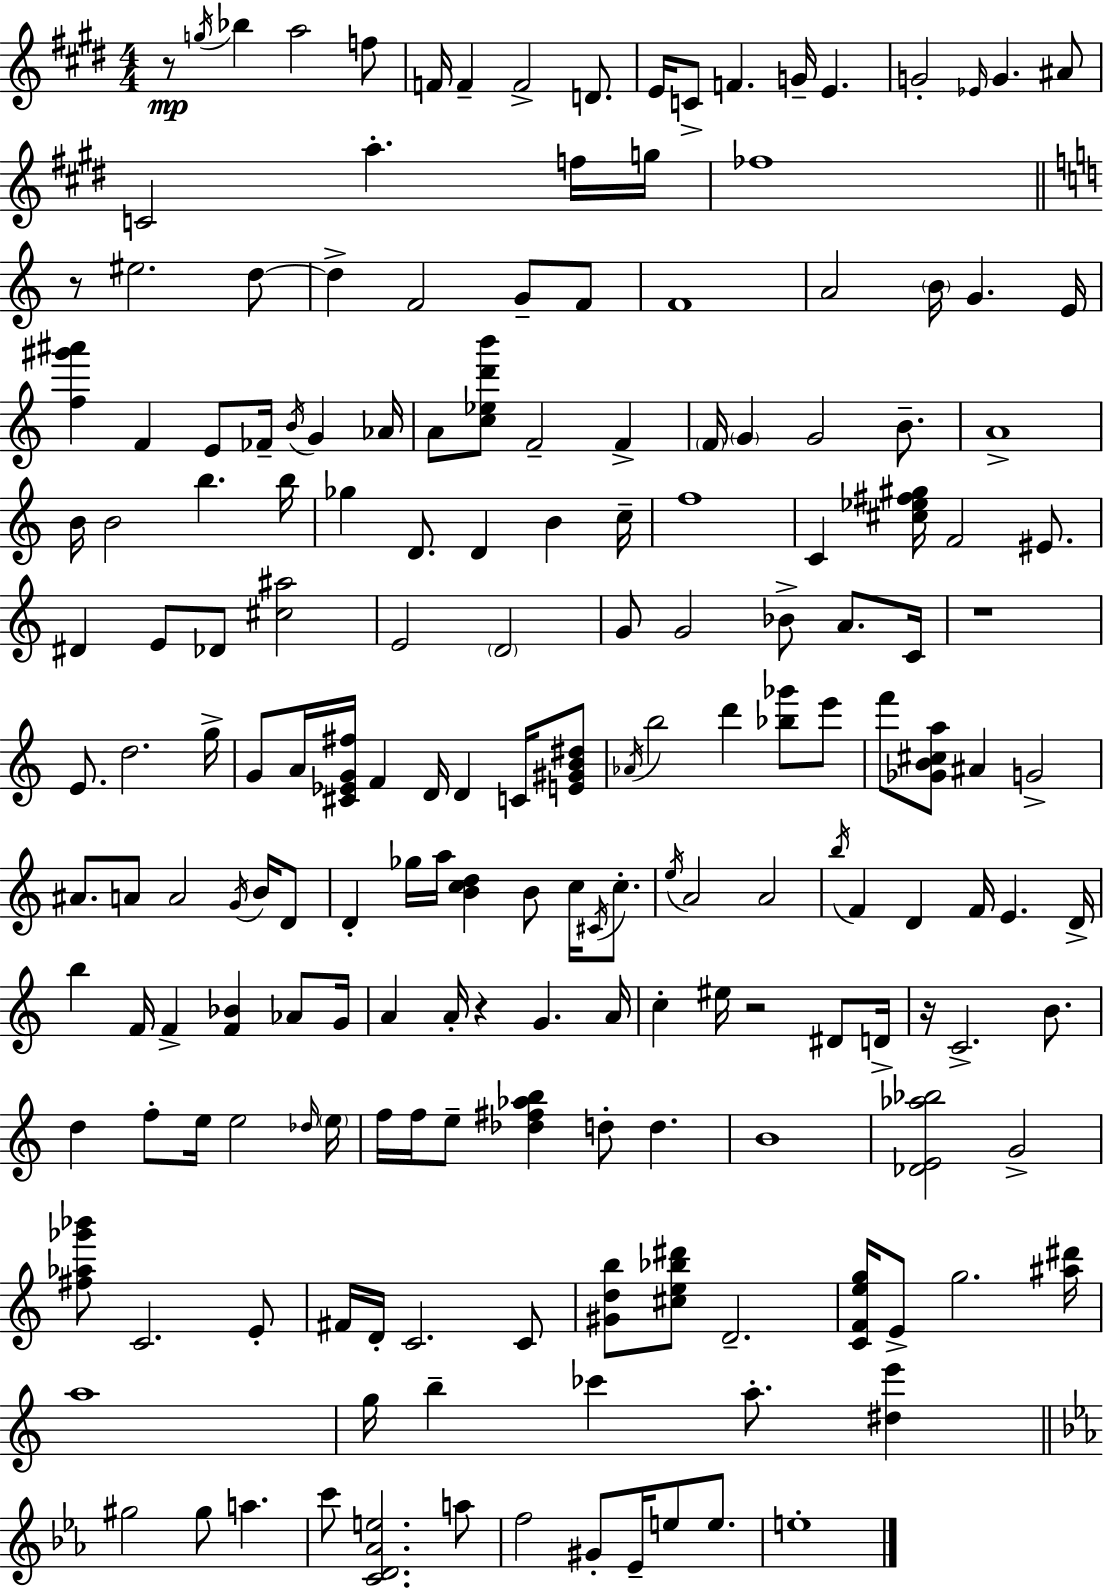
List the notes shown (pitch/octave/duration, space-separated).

R/e {G5/s} Bb5/q A5/h F5/e F4/s F4/q F4/h D4/e. E4/s C4/e F4/q. G4/s E4/q. G4/h {Eb4/s} G4/q. A#4/e C4/h A5/q. F5/s G5/s Fb5/w R/e E#5/h. D5/e D5/q F4/h G4/e F4/e F4/w A4/h B4/s G4/q. E4/s [F5,G#6,A#6]/q F4/q E4/e Fb4/s {B4/s} G4/q Ab4/s A4/e [C5,Eb5,D6,B6]/e F4/h F4/q F4/s G4/q G4/h B4/e. A4/w B4/s B4/h B5/q. B5/s Gb5/q D4/e. D4/q B4/q C5/s F5/w C4/q [C#5,Eb5,F#5,G#5]/s F4/h E#4/e. D#4/q E4/e Db4/e [C#5,A#5]/h E4/h D4/h G4/e G4/h Bb4/e A4/e. C4/s R/w E4/e. D5/h. G5/s G4/e A4/s [C#4,Eb4,G4,F#5]/s F4/q D4/s D4/q C4/s [E4,G#4,B4,D#5]/e {Ab4/s} B5/h D6/q [Bb5,Gb6]/e E6/e F6/e [Gb4,B4,C#5,A5]/e A#4/q G4/h A#4/e. A4/e A4/h {G4/s} B4/s D4/e D4/q Gb5/s A5/s [B4,C5,D5]/q B4/e C5/s {C#4/s} C5/e. {E5/s} A4/h A4/h {B5/s} F4/q D4/q F4/s E4/q. D4/s B5/q F4/s F4/q [F4,Bb4]/q Ab4/e G4/s A4/q A4/s R/q G4/q. A4/s C5/q E#5/s R/h D#4/e D4/s R/s C4/h. B4/e. D5/q F5/e E5/s E5/h {Db5/s} E5/s F5/s F5/s E5/e [Db5,F#5,Ab5,B5]/q D5/e D5/q. B4/w [Db4,E4,Ab5,Bb5]/h G4/h [F#5,Ab5,Gb6,Bb6]/e C4/h. E4/e F#4/s D4/s C4/h. C4/e [G#4,D5,B5]/e [C#5,E5,Bb5,D#6]/e D4/h. [C4,F4,E5,G5]/s E4/e G5/h. [A#5,D#6]/s A5/w G5/s B5/q Cb6/q A5/e. [D#5,E6]/q G#5/h G#5/e A5/q. C6/e [C4,D4,Ab4,E5]/h. A5/e F5/h G#4/e Eb4/s E5/e E5/e. E5/w